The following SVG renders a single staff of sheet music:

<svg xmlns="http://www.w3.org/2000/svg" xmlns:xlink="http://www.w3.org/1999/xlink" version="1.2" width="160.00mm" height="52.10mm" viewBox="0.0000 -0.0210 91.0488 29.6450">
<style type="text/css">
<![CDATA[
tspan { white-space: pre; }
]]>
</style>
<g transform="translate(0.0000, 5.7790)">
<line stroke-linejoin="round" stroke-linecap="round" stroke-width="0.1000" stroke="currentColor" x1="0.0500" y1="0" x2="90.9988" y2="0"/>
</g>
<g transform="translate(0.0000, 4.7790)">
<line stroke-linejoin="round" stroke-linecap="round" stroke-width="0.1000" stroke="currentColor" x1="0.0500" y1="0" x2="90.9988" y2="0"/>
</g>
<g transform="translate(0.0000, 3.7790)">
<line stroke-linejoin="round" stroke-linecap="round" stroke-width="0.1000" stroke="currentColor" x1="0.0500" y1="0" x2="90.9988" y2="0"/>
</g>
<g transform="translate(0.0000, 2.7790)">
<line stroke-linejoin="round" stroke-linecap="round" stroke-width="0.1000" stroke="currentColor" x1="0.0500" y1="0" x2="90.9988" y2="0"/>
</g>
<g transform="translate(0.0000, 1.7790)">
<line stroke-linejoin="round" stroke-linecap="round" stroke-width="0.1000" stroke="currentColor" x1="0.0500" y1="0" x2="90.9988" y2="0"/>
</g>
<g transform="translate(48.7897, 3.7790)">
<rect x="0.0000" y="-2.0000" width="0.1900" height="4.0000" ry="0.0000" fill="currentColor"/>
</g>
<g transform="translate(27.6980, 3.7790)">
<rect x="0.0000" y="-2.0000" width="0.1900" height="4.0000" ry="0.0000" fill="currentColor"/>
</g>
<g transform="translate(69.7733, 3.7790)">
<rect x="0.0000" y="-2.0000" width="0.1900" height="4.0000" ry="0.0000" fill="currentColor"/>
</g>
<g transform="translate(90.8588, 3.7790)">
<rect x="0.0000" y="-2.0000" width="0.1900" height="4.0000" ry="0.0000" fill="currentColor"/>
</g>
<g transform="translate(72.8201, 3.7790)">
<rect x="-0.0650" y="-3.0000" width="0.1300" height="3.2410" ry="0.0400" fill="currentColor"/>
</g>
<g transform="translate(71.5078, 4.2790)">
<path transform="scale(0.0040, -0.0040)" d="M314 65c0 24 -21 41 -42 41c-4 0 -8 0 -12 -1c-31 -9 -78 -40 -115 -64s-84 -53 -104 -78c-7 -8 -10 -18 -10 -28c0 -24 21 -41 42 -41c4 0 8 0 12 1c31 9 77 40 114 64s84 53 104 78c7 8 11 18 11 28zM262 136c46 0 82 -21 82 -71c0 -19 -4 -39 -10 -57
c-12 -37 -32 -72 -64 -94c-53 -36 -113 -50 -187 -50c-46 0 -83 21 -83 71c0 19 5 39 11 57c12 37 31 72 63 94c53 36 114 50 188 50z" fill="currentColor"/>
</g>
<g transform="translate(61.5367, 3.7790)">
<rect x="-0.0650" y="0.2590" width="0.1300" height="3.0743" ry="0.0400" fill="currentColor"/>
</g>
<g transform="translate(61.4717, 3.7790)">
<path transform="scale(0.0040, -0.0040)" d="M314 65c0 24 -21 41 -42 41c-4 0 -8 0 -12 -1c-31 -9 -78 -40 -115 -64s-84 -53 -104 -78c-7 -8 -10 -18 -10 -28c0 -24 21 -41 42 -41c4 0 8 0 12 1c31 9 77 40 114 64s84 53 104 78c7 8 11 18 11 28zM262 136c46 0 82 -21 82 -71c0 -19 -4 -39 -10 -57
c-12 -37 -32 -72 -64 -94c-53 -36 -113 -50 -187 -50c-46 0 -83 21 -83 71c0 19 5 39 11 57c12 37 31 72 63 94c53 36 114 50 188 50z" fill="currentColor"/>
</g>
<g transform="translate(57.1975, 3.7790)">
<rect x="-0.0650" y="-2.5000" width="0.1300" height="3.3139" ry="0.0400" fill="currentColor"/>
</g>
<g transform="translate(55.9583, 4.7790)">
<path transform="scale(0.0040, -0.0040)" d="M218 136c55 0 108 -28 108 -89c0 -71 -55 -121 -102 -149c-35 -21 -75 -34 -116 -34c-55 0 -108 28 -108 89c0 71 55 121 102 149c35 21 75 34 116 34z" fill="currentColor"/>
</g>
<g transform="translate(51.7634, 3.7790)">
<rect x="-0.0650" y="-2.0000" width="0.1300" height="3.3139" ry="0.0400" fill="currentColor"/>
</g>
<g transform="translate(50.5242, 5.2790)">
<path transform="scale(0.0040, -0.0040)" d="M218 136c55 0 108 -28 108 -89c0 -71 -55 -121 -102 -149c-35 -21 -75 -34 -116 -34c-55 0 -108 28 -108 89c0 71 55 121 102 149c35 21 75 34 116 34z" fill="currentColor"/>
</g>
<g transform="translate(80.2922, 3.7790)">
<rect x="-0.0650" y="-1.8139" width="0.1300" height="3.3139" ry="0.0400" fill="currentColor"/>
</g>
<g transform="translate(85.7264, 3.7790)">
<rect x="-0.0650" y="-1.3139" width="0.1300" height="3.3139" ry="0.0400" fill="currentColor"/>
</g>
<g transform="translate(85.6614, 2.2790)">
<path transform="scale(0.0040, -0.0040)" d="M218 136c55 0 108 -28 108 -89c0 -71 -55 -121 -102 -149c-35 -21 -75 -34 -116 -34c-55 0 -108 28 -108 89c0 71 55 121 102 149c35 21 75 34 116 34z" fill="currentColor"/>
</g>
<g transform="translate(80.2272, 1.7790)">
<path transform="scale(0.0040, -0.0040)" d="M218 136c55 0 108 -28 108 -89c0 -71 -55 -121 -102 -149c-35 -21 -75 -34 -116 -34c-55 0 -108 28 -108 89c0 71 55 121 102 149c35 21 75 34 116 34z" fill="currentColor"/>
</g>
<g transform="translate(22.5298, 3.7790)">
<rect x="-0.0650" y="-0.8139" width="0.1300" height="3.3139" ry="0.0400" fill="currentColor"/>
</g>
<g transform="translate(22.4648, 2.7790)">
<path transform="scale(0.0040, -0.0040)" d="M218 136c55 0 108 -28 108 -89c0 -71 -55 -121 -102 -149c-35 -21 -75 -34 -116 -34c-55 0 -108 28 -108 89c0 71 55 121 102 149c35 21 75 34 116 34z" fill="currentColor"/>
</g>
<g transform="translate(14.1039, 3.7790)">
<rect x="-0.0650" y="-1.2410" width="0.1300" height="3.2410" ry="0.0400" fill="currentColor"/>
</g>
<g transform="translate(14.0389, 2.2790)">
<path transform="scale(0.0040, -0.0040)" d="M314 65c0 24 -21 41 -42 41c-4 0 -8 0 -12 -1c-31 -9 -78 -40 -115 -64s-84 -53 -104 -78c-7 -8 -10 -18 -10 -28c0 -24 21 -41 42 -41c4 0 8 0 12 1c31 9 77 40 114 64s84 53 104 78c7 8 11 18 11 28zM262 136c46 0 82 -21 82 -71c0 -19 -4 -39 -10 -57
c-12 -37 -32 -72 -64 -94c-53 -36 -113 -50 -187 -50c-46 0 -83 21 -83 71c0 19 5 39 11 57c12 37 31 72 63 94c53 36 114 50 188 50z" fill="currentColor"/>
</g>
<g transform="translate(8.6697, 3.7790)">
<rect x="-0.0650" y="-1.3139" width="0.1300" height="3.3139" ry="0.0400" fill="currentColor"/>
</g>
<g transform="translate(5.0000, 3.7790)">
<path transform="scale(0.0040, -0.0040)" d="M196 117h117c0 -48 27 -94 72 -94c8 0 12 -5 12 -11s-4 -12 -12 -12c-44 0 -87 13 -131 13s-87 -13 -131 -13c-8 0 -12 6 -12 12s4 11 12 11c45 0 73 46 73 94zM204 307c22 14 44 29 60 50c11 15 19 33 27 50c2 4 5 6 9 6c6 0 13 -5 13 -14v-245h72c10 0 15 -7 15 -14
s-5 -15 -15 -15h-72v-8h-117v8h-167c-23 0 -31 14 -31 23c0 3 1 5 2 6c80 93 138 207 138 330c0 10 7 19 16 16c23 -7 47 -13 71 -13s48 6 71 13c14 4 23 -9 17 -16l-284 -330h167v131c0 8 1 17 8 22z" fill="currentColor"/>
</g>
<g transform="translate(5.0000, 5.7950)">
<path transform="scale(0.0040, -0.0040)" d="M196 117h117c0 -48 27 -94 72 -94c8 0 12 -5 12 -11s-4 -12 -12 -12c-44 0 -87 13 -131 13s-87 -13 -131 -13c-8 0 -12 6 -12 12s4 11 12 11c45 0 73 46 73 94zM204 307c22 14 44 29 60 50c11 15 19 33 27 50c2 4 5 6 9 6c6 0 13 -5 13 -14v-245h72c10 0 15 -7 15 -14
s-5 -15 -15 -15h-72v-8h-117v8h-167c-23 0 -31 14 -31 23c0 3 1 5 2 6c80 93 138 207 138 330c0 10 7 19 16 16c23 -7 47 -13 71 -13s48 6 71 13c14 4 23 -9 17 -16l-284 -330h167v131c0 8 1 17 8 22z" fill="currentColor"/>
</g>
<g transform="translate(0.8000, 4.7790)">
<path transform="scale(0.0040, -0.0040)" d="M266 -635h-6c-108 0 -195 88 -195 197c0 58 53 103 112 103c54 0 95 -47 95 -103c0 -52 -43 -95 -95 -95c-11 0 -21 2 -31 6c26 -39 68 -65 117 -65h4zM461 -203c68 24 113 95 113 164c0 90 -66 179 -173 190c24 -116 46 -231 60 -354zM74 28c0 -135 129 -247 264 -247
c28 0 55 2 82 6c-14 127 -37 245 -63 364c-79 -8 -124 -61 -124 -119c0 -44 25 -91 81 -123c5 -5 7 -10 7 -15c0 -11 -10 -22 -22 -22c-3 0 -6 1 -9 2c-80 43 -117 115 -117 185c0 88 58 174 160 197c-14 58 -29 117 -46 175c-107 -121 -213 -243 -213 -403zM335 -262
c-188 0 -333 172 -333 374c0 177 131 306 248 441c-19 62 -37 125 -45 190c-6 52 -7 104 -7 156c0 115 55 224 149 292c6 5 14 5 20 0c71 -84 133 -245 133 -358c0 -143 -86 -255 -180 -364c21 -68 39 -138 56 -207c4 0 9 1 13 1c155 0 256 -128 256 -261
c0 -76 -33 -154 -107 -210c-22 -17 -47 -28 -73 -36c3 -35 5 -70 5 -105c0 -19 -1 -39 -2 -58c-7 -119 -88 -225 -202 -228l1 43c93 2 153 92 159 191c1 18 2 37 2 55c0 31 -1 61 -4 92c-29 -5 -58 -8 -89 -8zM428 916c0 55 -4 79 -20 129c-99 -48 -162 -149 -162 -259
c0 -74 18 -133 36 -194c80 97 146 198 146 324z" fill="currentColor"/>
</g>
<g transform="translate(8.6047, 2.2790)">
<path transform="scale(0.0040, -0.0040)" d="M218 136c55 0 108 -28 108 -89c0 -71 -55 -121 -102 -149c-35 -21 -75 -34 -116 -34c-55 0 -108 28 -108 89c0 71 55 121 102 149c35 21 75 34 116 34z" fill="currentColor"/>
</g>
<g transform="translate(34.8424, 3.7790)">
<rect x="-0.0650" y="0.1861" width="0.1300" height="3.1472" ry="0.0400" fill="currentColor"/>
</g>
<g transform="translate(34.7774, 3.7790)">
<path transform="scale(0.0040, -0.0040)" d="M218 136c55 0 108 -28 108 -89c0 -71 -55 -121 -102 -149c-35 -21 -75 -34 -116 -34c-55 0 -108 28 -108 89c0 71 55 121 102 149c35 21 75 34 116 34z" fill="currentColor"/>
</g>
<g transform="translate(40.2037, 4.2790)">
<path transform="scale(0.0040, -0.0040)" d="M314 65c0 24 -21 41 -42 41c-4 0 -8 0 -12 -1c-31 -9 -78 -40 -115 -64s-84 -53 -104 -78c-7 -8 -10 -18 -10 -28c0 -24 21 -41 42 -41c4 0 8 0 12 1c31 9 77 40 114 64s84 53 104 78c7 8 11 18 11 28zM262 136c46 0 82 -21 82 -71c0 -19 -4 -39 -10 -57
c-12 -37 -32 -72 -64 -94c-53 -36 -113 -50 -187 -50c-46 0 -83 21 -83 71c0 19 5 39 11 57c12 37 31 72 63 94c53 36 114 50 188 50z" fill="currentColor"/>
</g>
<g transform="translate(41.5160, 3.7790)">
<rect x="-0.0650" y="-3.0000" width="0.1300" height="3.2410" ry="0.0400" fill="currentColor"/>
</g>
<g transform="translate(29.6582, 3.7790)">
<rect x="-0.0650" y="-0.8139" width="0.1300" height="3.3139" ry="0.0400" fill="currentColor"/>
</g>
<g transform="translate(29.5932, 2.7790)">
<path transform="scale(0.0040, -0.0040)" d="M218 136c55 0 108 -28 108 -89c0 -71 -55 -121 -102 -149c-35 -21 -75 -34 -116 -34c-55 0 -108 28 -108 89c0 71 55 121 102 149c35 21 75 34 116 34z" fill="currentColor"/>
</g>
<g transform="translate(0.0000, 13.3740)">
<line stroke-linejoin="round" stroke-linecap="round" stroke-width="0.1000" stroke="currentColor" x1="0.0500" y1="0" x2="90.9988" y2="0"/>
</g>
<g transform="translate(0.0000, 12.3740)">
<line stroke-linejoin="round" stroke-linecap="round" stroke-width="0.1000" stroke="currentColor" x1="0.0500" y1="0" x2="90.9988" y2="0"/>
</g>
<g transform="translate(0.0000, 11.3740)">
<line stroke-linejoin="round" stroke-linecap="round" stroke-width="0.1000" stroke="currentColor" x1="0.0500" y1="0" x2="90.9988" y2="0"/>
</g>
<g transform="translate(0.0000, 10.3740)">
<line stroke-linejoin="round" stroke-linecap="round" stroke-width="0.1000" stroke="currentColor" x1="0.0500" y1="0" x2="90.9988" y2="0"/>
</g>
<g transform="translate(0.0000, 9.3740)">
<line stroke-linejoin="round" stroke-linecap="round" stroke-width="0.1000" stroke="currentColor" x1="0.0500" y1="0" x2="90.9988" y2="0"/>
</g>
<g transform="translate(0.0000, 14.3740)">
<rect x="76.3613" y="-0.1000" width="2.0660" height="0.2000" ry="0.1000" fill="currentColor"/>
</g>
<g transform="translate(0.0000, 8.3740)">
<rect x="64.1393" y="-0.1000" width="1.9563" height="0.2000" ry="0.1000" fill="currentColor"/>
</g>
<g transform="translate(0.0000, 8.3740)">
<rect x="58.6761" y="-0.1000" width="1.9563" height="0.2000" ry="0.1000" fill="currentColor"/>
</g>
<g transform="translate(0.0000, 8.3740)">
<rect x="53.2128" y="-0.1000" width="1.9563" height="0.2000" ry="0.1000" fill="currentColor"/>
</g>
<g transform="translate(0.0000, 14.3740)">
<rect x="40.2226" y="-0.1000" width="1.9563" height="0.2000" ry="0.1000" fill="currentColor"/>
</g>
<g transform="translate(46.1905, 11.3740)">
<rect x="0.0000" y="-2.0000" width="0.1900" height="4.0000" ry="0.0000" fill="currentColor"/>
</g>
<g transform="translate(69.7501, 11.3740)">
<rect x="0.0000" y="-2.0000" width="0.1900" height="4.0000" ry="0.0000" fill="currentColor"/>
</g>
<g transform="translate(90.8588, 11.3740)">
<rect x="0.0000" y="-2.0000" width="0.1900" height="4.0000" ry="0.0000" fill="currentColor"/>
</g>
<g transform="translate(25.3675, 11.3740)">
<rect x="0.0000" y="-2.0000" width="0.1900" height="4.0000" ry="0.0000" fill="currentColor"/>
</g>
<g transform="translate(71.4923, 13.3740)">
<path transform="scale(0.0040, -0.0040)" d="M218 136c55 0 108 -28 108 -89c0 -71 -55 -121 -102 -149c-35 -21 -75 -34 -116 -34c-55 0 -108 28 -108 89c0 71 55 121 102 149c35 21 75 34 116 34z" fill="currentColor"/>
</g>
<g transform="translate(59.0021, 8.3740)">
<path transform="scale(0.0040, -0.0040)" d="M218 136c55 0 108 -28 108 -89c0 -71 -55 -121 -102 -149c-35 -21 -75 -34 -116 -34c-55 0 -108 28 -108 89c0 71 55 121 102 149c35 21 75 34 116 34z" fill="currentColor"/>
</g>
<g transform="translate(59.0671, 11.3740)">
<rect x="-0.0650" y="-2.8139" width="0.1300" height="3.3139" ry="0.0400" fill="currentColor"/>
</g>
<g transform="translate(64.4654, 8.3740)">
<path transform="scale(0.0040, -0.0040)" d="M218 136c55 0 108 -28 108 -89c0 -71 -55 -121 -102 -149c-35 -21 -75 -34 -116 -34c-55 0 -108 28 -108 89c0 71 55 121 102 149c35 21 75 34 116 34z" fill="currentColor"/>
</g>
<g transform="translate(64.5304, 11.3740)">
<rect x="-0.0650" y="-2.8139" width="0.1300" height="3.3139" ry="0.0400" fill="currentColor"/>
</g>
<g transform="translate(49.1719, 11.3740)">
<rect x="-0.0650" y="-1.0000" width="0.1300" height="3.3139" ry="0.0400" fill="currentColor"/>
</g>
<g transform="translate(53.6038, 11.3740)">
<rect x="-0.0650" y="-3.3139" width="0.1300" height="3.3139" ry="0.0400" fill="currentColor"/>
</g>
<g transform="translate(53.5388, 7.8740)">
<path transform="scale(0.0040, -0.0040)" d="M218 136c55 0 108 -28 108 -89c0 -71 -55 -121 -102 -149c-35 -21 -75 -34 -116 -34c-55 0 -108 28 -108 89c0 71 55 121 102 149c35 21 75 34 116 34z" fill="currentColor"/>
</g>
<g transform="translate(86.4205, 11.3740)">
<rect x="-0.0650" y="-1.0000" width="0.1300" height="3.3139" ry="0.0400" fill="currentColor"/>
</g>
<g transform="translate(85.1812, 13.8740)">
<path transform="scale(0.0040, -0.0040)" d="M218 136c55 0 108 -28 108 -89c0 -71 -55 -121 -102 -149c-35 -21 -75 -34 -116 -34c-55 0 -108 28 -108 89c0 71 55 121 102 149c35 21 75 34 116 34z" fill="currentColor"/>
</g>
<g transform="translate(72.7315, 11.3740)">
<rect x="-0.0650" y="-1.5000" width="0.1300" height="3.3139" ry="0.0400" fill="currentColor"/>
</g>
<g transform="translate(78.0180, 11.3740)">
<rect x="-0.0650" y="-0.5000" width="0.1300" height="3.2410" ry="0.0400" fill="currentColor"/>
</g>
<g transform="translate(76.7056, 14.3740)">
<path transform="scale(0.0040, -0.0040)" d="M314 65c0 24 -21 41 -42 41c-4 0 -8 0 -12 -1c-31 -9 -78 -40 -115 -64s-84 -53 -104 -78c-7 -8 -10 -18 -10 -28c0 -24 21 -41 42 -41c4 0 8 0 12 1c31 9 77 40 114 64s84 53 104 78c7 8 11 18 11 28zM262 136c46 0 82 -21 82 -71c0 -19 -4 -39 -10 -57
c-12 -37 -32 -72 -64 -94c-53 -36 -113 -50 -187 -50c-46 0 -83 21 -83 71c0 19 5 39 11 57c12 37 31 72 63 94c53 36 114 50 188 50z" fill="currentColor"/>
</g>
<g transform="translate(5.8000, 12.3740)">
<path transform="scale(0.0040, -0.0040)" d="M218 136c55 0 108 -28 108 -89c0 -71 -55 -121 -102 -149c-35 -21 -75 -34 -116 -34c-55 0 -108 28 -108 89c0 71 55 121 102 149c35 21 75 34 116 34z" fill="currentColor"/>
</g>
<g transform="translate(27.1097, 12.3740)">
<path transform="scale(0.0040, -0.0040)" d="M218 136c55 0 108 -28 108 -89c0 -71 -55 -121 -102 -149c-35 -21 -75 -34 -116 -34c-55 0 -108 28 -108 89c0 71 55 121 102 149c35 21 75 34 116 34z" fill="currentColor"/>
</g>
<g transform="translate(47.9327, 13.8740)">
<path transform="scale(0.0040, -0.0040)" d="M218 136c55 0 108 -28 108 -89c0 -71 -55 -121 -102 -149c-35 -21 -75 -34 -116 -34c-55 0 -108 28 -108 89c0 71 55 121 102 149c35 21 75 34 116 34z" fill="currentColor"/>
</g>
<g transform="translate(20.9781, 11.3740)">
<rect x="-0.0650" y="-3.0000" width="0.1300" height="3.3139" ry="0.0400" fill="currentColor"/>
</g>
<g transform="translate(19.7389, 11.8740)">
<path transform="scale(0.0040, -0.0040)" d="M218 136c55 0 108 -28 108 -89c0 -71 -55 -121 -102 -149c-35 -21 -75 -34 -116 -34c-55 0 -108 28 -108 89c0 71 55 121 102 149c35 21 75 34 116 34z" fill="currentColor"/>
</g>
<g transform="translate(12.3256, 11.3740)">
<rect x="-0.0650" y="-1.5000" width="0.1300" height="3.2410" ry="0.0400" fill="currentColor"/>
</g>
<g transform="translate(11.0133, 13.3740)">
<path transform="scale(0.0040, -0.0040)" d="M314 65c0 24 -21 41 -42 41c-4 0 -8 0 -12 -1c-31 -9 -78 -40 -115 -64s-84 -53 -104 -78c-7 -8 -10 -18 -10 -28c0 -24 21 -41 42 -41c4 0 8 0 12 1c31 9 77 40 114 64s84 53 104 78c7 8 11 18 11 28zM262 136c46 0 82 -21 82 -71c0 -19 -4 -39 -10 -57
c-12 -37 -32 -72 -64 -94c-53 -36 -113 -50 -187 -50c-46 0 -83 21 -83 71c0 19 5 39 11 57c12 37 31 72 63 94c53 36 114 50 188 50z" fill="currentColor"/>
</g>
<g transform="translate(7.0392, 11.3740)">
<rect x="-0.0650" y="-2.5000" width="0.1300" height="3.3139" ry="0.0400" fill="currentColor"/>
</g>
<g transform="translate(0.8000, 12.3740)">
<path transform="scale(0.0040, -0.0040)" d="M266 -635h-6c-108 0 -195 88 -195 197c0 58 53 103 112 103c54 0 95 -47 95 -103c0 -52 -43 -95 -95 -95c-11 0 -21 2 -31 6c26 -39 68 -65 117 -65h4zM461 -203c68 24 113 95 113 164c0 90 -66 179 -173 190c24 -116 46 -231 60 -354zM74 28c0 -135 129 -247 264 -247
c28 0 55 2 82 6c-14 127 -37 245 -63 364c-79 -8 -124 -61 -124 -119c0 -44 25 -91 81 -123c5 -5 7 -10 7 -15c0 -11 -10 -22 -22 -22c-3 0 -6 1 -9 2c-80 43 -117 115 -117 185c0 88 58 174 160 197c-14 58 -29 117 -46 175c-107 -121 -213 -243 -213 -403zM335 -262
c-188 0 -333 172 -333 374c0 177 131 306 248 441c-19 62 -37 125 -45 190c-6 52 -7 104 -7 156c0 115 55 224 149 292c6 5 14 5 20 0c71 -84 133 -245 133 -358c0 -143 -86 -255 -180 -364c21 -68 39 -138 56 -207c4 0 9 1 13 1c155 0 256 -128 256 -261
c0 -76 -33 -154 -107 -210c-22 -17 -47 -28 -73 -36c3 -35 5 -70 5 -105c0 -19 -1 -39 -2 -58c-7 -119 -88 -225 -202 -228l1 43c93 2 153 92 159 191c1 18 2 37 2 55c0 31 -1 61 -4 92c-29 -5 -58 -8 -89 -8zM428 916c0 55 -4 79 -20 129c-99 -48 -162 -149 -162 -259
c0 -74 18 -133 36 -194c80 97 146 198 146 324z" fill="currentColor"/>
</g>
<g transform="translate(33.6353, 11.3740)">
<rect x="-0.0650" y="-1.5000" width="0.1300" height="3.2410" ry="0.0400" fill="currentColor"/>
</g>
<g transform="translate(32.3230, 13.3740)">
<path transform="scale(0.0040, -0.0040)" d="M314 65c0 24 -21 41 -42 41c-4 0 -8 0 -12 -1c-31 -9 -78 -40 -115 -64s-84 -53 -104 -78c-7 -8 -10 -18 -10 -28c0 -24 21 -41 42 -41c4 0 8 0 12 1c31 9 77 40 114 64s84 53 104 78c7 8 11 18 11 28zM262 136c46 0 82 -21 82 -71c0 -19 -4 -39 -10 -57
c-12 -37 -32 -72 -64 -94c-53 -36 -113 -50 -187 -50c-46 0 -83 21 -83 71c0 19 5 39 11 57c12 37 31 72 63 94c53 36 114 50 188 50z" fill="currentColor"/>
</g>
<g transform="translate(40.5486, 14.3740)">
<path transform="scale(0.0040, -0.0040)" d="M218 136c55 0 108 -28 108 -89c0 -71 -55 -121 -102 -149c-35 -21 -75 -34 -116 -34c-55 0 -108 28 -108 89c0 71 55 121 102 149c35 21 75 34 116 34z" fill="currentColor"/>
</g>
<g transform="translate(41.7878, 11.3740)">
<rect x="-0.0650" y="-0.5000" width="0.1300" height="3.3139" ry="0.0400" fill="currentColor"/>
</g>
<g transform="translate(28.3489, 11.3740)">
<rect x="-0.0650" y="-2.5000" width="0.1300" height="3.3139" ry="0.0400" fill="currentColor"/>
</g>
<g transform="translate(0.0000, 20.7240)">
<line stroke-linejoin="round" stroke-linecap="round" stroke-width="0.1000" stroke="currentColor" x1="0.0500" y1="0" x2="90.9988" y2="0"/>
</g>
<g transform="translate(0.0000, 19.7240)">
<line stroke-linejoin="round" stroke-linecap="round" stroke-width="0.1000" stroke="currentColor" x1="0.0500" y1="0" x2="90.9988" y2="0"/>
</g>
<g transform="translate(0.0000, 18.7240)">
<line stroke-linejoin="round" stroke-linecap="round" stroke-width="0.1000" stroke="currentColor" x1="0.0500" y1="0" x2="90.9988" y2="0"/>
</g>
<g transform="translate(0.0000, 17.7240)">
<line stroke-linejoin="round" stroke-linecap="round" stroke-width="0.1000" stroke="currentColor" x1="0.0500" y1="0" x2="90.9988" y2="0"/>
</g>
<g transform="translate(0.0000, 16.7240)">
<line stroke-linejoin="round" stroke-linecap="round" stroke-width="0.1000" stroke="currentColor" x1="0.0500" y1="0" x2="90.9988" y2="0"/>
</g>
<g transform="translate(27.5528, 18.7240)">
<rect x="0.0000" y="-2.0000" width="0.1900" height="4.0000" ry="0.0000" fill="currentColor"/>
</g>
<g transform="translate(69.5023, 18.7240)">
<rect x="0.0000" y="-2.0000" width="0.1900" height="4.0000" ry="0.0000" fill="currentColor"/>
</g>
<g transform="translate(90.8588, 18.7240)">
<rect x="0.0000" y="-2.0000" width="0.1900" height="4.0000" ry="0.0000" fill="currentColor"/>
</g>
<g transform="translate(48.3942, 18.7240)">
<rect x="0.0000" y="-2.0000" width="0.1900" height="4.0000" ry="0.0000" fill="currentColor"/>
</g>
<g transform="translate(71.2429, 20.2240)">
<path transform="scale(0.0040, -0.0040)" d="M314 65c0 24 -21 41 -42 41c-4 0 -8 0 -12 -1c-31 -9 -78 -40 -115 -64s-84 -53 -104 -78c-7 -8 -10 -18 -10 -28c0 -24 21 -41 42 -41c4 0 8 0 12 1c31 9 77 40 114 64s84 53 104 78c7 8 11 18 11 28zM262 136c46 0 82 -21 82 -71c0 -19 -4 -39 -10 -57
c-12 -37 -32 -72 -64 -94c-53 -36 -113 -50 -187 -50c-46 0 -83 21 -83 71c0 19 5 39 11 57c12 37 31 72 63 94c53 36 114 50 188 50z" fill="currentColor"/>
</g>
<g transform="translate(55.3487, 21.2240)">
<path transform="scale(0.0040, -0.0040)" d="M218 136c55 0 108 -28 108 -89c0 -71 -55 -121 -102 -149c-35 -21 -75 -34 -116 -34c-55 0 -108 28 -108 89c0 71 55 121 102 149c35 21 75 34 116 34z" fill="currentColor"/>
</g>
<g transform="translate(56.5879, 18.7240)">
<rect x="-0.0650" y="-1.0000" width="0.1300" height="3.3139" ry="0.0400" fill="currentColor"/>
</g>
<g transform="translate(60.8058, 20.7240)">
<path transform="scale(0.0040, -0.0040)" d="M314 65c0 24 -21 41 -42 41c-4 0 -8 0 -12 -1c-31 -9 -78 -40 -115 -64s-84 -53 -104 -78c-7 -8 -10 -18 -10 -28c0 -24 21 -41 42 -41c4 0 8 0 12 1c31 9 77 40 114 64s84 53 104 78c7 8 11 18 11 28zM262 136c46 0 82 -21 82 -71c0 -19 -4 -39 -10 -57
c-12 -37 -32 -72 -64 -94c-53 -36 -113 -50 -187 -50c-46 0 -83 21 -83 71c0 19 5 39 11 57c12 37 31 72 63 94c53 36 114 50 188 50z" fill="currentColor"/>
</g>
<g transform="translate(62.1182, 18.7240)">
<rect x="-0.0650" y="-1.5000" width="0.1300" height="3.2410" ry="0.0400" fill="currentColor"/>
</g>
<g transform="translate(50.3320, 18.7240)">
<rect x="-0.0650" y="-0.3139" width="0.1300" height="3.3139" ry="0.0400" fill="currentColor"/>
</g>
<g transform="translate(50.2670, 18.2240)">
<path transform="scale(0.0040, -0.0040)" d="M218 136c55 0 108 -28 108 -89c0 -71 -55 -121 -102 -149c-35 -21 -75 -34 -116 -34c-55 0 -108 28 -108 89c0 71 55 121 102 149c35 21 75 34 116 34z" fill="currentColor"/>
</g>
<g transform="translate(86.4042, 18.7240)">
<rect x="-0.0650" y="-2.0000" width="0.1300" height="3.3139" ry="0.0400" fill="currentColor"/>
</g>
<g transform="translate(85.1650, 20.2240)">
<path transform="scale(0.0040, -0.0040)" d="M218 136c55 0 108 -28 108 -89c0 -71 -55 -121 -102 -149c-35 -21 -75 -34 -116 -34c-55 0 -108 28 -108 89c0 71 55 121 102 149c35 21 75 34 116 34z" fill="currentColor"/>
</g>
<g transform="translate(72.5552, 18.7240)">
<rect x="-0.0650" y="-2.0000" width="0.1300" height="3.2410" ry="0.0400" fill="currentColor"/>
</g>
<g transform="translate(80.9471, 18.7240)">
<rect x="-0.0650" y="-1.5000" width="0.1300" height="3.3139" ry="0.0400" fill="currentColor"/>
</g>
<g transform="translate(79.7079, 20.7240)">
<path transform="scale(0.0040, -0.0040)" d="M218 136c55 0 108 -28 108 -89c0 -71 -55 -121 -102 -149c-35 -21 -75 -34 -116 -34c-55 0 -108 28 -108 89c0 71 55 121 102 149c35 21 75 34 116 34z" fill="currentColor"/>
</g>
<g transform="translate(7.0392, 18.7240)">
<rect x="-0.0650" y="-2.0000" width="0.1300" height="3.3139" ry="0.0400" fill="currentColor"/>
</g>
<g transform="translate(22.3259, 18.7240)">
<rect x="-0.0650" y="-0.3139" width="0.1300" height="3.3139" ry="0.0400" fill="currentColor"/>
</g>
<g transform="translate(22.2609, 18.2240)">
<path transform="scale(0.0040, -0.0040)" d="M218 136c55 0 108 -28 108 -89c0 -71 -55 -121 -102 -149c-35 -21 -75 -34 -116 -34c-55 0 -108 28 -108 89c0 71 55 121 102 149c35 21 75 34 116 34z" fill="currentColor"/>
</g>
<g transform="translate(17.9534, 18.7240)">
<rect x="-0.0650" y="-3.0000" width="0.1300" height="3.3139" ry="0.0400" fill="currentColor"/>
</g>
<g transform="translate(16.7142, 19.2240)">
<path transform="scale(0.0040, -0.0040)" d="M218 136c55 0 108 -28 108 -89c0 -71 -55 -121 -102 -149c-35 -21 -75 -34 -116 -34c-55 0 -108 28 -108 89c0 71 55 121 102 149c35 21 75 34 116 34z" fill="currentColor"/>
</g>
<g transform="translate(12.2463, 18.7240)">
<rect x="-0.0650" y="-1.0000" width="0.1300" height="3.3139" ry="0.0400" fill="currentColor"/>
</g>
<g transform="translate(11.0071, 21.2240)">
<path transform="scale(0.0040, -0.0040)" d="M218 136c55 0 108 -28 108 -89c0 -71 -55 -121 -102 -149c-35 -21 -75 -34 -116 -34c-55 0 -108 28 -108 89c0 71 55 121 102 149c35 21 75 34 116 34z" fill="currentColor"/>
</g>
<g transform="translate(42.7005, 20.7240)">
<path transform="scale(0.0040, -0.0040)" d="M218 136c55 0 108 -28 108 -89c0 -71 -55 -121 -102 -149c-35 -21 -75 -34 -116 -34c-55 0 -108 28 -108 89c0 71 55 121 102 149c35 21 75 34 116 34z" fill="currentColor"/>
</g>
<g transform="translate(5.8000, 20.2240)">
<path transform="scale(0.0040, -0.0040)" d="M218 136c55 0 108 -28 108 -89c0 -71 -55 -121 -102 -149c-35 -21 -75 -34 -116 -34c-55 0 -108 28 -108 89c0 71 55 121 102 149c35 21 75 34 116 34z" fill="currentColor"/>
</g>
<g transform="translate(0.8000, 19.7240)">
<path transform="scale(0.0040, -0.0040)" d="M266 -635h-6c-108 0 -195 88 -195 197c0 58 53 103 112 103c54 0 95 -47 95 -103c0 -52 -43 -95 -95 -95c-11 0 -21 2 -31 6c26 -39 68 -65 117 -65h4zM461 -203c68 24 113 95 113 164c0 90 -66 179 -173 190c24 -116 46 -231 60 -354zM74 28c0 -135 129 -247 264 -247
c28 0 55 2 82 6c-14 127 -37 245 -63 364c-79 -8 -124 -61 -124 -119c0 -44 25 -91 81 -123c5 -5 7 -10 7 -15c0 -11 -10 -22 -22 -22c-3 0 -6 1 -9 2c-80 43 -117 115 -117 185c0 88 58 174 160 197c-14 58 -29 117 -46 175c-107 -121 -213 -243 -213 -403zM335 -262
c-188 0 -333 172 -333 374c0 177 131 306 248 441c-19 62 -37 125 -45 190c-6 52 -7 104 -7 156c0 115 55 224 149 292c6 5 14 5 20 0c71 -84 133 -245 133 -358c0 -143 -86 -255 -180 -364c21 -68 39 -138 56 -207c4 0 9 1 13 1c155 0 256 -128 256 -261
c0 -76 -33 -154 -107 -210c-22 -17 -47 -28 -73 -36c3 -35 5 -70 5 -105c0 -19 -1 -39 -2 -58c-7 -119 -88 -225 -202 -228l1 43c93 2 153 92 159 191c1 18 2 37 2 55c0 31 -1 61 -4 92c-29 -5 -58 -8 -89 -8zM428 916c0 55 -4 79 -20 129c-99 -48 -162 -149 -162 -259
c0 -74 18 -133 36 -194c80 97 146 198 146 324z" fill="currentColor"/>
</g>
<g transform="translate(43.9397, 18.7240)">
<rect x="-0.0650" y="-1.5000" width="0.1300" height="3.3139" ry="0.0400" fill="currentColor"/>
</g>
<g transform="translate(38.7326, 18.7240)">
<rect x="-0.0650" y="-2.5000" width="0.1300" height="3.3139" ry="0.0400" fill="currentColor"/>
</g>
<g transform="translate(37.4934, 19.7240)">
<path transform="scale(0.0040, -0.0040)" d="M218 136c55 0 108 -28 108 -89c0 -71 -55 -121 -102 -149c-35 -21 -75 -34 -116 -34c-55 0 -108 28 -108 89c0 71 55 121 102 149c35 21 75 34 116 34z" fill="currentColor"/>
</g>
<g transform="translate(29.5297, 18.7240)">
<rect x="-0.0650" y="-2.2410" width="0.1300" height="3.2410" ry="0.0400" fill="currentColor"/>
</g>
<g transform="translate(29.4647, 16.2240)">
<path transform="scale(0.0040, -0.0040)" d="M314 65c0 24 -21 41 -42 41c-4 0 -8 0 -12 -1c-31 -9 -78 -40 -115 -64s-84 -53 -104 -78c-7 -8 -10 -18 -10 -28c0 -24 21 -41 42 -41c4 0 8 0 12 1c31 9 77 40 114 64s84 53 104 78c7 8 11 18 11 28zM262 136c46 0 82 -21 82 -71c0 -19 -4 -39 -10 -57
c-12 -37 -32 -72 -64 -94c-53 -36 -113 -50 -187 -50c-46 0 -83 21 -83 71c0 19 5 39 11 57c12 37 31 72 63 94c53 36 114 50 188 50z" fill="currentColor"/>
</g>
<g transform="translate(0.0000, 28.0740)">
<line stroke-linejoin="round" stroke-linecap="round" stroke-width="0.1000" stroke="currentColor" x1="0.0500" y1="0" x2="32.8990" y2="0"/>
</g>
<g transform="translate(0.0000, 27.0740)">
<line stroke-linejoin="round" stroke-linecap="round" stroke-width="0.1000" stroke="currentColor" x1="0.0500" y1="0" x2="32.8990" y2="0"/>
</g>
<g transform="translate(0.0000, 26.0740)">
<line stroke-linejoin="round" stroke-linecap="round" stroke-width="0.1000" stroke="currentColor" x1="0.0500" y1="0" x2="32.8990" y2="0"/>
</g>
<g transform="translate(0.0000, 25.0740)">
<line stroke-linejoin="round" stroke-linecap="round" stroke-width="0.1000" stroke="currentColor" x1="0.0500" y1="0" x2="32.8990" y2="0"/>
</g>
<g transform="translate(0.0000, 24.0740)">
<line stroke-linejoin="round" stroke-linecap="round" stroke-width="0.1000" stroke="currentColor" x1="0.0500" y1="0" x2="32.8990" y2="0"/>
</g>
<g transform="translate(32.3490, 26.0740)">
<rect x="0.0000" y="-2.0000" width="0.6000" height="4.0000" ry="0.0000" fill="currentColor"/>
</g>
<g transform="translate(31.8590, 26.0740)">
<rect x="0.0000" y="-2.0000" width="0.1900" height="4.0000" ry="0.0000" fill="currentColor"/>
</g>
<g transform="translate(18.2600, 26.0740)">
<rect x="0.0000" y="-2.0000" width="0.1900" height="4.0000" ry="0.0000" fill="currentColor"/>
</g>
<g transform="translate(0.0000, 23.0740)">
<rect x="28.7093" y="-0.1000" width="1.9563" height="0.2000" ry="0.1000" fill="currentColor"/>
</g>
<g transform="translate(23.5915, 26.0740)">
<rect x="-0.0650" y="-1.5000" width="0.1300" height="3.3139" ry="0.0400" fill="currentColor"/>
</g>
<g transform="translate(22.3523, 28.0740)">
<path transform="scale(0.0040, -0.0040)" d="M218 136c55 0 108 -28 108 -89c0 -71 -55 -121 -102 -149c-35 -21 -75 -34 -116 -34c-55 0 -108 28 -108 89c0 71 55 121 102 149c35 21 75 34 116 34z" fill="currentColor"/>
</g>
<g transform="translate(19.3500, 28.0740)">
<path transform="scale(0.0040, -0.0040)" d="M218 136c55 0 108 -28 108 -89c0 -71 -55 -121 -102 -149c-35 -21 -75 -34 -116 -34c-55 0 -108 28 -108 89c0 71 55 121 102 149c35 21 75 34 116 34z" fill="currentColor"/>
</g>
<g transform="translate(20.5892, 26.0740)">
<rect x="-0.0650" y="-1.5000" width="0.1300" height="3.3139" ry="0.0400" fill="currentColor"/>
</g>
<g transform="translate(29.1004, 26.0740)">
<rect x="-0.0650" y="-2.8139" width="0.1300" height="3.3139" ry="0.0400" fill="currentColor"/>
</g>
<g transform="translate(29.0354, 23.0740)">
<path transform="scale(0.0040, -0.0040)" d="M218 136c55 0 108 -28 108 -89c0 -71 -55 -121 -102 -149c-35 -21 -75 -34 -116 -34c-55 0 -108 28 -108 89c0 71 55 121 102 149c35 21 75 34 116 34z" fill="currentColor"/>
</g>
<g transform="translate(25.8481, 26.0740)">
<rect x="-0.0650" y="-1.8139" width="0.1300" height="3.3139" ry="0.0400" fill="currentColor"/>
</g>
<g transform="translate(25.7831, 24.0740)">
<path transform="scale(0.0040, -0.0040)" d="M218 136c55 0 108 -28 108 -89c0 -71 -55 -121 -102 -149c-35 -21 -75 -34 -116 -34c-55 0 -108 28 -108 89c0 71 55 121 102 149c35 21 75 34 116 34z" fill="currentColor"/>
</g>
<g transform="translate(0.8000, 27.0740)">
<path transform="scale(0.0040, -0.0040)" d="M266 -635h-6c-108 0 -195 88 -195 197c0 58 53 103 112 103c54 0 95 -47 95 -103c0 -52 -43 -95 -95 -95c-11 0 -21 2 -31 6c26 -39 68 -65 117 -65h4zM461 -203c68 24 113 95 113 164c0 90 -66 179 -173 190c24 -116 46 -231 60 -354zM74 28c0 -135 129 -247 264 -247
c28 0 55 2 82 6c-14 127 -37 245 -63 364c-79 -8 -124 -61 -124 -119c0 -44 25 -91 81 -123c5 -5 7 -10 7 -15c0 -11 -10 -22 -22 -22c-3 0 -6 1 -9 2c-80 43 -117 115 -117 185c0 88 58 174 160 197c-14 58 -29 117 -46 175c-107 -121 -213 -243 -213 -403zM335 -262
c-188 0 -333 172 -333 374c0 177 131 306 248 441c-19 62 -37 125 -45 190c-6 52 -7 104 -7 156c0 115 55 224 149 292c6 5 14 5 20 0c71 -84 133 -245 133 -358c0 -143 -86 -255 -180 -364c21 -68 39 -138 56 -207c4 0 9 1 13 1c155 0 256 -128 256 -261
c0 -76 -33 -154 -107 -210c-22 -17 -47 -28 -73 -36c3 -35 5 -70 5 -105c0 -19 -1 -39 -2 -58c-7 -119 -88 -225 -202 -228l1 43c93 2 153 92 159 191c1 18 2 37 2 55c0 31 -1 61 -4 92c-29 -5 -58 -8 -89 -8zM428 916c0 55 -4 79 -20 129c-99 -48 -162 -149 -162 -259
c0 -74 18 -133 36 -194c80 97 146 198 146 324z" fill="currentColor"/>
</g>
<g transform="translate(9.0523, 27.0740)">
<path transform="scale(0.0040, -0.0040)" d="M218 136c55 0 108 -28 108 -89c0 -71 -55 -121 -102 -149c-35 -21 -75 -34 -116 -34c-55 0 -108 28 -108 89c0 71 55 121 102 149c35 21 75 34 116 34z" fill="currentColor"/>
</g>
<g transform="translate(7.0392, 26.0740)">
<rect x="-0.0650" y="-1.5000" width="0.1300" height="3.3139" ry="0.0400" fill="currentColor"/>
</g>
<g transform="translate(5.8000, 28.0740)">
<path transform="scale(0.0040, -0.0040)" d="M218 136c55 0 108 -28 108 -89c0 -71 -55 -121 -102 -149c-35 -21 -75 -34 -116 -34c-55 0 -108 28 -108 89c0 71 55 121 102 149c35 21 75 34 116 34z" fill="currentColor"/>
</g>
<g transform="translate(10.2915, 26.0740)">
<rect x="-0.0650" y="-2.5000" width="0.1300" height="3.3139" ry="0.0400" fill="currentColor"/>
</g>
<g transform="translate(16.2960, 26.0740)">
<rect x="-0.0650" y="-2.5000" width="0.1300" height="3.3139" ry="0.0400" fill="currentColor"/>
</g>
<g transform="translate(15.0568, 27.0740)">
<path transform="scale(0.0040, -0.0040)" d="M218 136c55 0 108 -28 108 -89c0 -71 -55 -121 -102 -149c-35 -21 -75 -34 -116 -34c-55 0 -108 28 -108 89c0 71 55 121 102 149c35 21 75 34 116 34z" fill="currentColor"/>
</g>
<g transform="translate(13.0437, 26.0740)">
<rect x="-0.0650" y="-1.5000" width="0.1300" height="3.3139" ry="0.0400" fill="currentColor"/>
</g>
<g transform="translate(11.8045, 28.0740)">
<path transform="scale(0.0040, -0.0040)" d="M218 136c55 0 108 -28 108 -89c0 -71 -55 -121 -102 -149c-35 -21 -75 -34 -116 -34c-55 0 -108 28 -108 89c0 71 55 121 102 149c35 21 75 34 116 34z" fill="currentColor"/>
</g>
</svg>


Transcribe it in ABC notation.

X:1
T:
M:4/4
L:1/8
K:C
e2 e4 d2 | d2 B2 A4 | F2 G2 B4 | A4 f2 e2 |
G2 E4 A2 | G2 E4 C2 | D2 b2 a2 a2 | E2 C4 D2 |
F2 D2 A2 c2 | g4 G2 E2 | c2 D2 E4 | F4 E2 F2 |
E2 G2 E2 G2 | E2 E2 f2 a2 |]